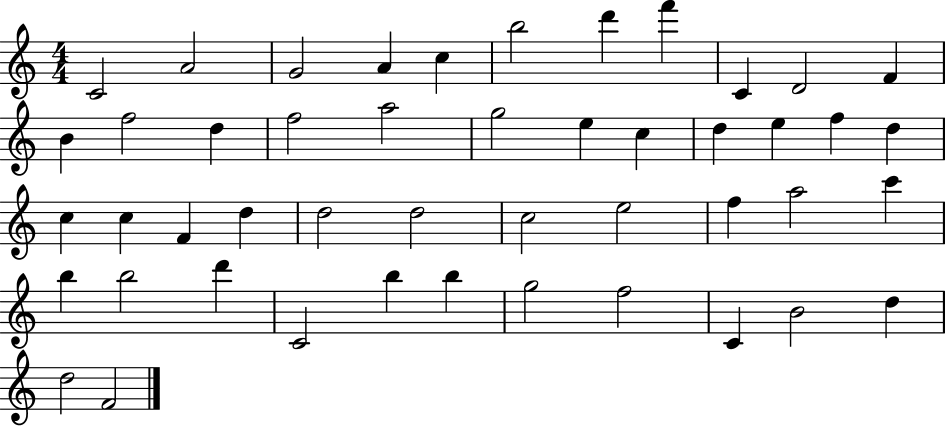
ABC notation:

X:1
T:
M:4/4
L:1/8
K:C
C4 A4 | G4 A2 c2 | b4 d'2 f'2 | C2 D4 F2 |
B2 f4 d2 | f4 a4 | g4 e2 c2 | d2 e2 f2 d2 |
c2 c2 F2 d2 | d4 d4 | c4 e4 | f2 a4 c'2 |
b2 b4 d'2 | C4 b2 b2 | g4 f4 | C2 B4 d2 |
d4 F4 |]